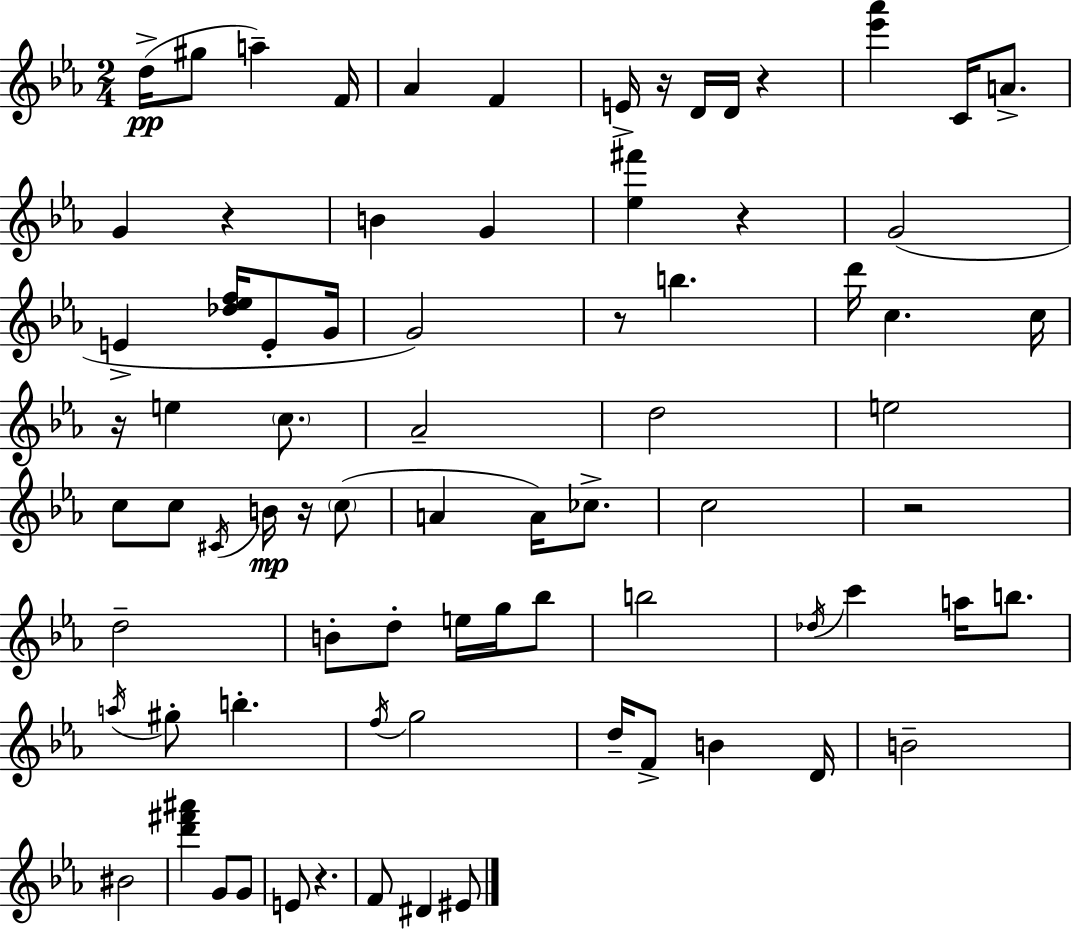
X:1
T:
M:2/4
L:1/8
K:Cm
(!pp!!accent!d/2 ^g !tenuto!=a2) F/2 | A2 F2 | !accent!=E/2 z/2 D/2 D/2 z2 | [e'a']2 C/2 !accent!=A3/2 |
G2 z2 | =B2 G2 | [e^f']2 z2 | (G4 |
!accent!=E2 [_d_ef]/2 .=E G/2 | G4) | z =b3 | d'/2 c3 c/2 |
z/2 =e2 c3/2 | !tenuto!A4 | d4 | =e4 |
c c {/^C/2} !mp!=B/2 z/2 (=c | =A2 =A/2) !accent!_c3/2 | c4 | z4 |
!tenuto!d4 | .=B .d =e/2 g/2 _b | =b4 | {/_d/2} c'2 =a/2 =b3/2 |
{/=a/2} .^g .=b3 | {/f/2} g4 | !tenuto!d/2 !accent!F =B2 D/2 | !tenuto!=B4 |
^B4 | [d'^f'^a']2 G G | =E z3 | F ^D2 ^E |]